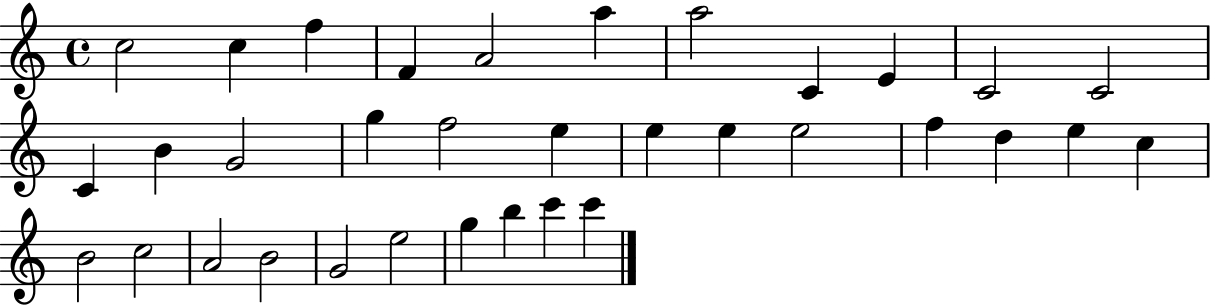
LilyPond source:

{
  \clef treble
  \time 4/4
  \defaultTimeSignature
  \key c \major
  c''2 c''4 f''4 | f'4 a'2 a''4 | a''2 c'4 e'4 | c'2 c'2 | \break c'4 b'4 g'2 | g''4 f''2 e''4 | e''4 e''4 e''2 | f''4 d''4 e''4 c''4 | \break b'2 c''2 | a'2 b'2 | g'2 e''2 | g''4 b''4 c'''4 c'''4 | \break \bar "|."
}